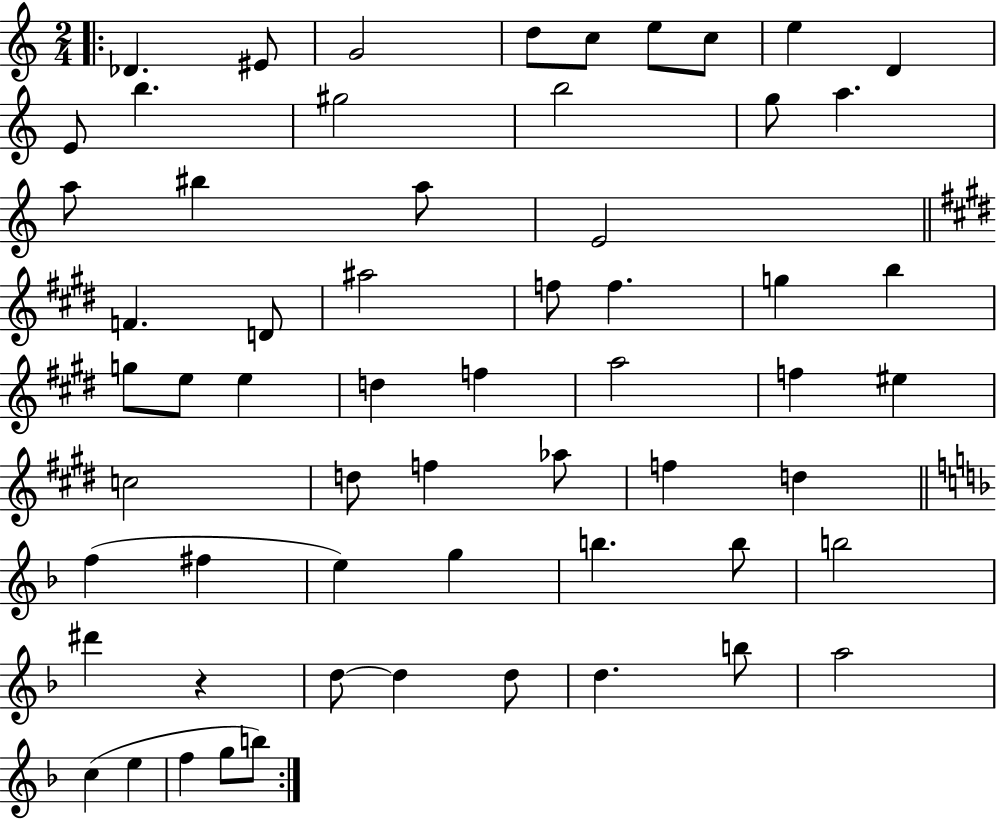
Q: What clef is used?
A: treble